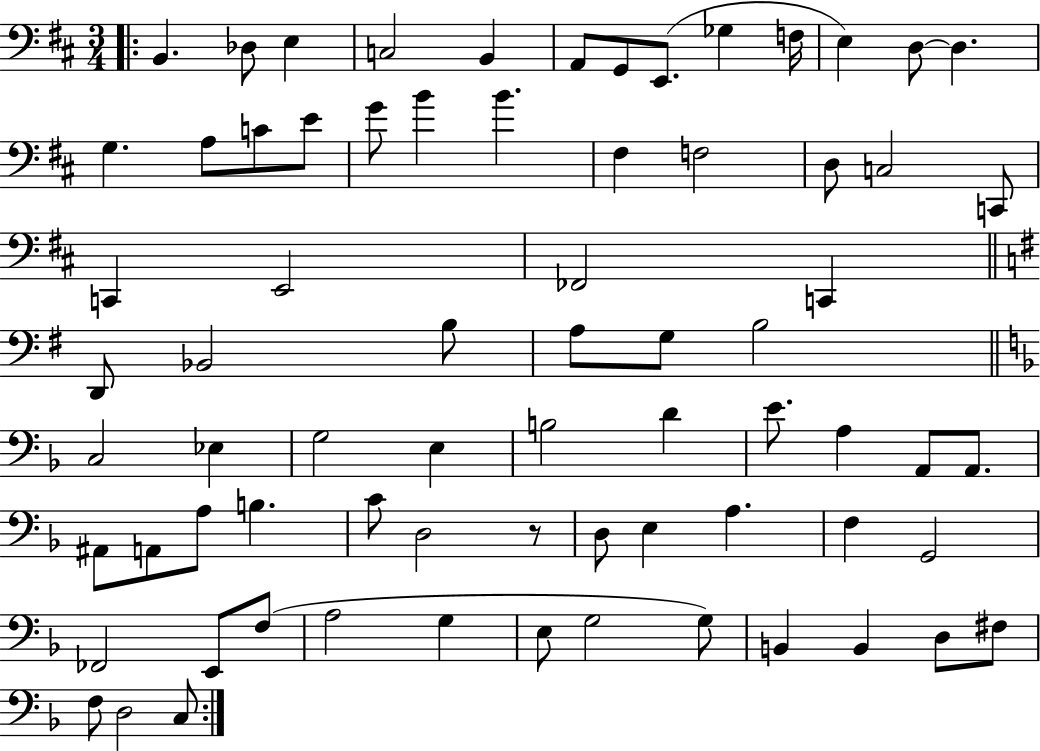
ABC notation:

X:1
T:
M:3/4
L:1/8
K:D clef=bass
|: B,,3 _D, E,2 | =C,4 B,,2 | A,, G,, (E,,3/2 _G,2 =F,/2 | E,2) D,- D,3 |
G,3 A, =C E | G B2 B3 | F,2 =F,4 | D, =C,4 =C,, |
=C,,2 E,,4 | _F,,4 =C,,2 ||
K:G clef=bass
D,, _B,,4 =B, | A, G, B,4 ||
K:F clef=bass
C,4 _E,2 | G,4 E,2 | =B,4 D2 | E3/2 A,2 A,, A,,3/2 |
^A,, =A,, =A, =B,3 | C D,4 z | D, E,2 A,3 | F,2 G,,4 |
_F,,4 E,, (=F, | A,4 G,2 | E, G,4 G,) | =B,,2 =B,,2 D, ^F, |
F, D,4 C, :|